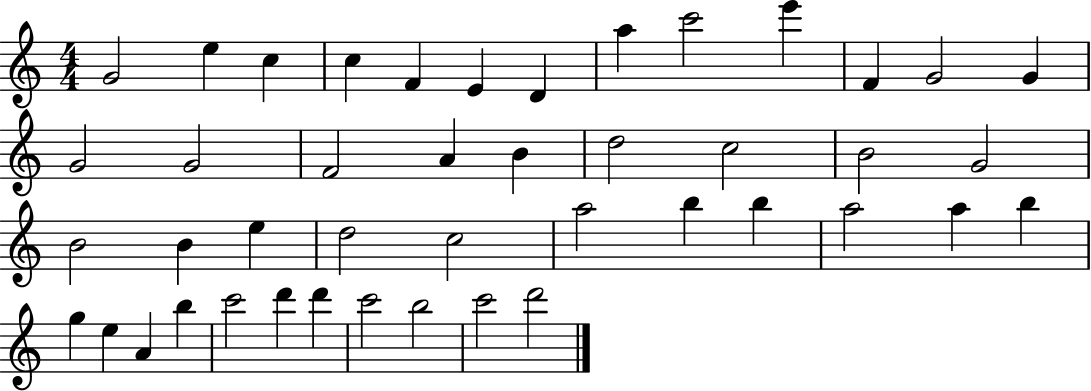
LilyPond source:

{
  \clef treble
  \numericTimeSignature
  \time 4/4
  \key c \major
  g'2 e''4 c''4 | c''4 f'4 e'4 d'4 | a''4 c'''2 e'''4 | f'4 g'2 g'4 | \break g'2 g'2 | f'2 a'4 b'4 | d''2 c''2 | b'2 g'2 | \break b'2 b'4 e''4 | d''2 c''2 | a''2 b''4 b''4 | a''2 a''4 b''4 | \break g''4 e''4 a'4 b''4 | c'''2 d'''4 d'''4 | c'''2 b''2 | c'''2 d'''2 | \break \bar "|."
}